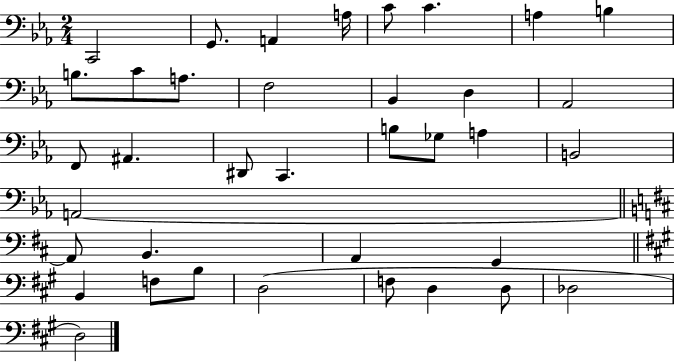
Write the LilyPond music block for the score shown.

{
  \clef bass
  \numericTimeSignature
  \time 2/4
  \key ees \major
  c,2 | g,8. a,4 a16 | c'8 c'4. | a4 b4 | \break b8. c'8 a8. | f2 | bes,4 d4 | aes,2 | \break f,8 ais,4. | dis,8 c,4. | b8 ges8 a4 | b,2 | \break a,2~ | \bar "||" \break \key d \major a,8 b,4. | a,4 g,4 | \bar "||" \break \key a \major b,4 f8 b8 | d2( | f8 d4 d8 | des2 | \break d2) | \bar "|."
}